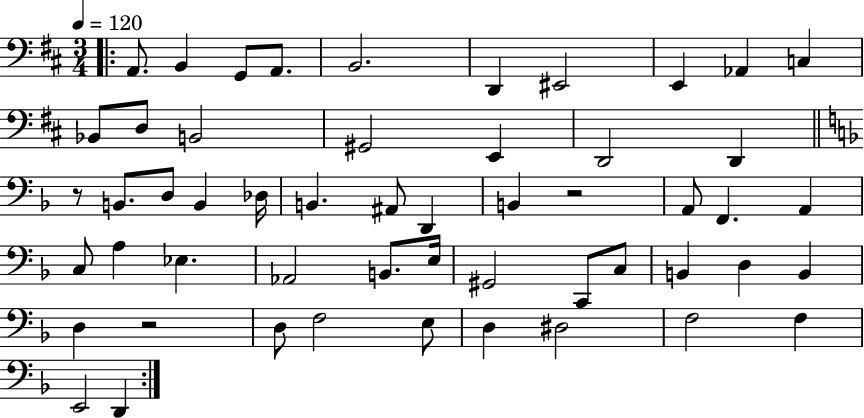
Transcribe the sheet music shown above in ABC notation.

X:1
T:
M:3/4
L:1/8
Q:1/4=120
K:D clef=bass
|: A,,3/2 B,,2 G,, A,,3/2 | B,,6 | D,,2 ^E,,4 | E,,2 _A,,2 =C,2 |
_B,, D, =B,,4 | ^G,,4 E,,2 | D,,4 D,,2 ||
K:F clef=bass
z =B,,3/2 D, =B,,2 _D,/2 | =B,,3 ^A,, D,,2 | =B,,2 z4 | A,, F,,3 A,,2 |
C, A,2 _E,3 | _A,,4 =B,,3/2 E,/2 | ^G,,4 C,, C, | =B,,2 D,2 =B,,2 |
D,2 z4 | D, F,4 E, | D,2 ^D,4 | F,4 F,2 |
E,,4 D,,2 :|